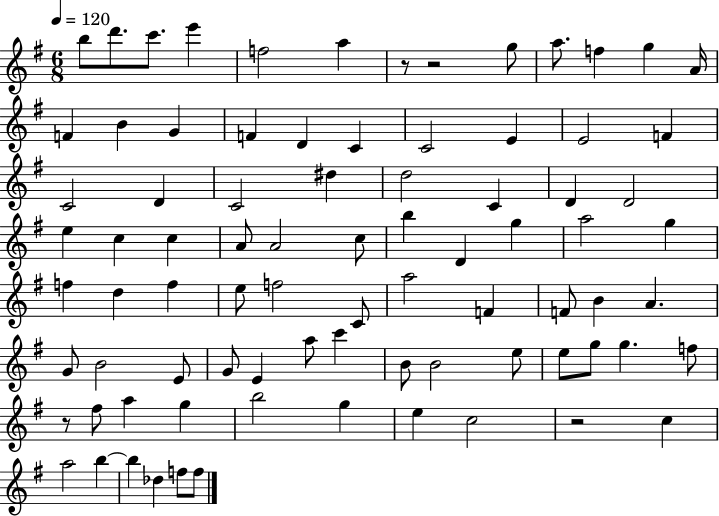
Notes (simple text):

B5/e D6/e. C6/e. E6/q F5/h A5/q R/e R/h G5/e A5/e. F5/q G5/q A4/s F4/q B4/q G4/q F4/q D4/q C4/q C4/h E4/q E4/h F4/q C4/h D4/q C4/h D#5/q D5/h C4/q D4/q D4/h E5/q C5/q C5/q A4/e A4/h C5/e B5/q D4/q G5/q A5/h G5/q F5/q D5/q F5/q E5/e F5/h C4/e A5/h F4/q F4/e B4/q A4/q. G4/e B4/h E4/e G4/e E4/q A5/e C6/q B4/e B4/h E5/e E5/e G5/e G5/q. F5/e R/e F#5/e A5/q G5/q B5/h G5/q E5/q C5/h R/h C5/q A5/h B5/q B5/q Db5/q F5/e F5/e